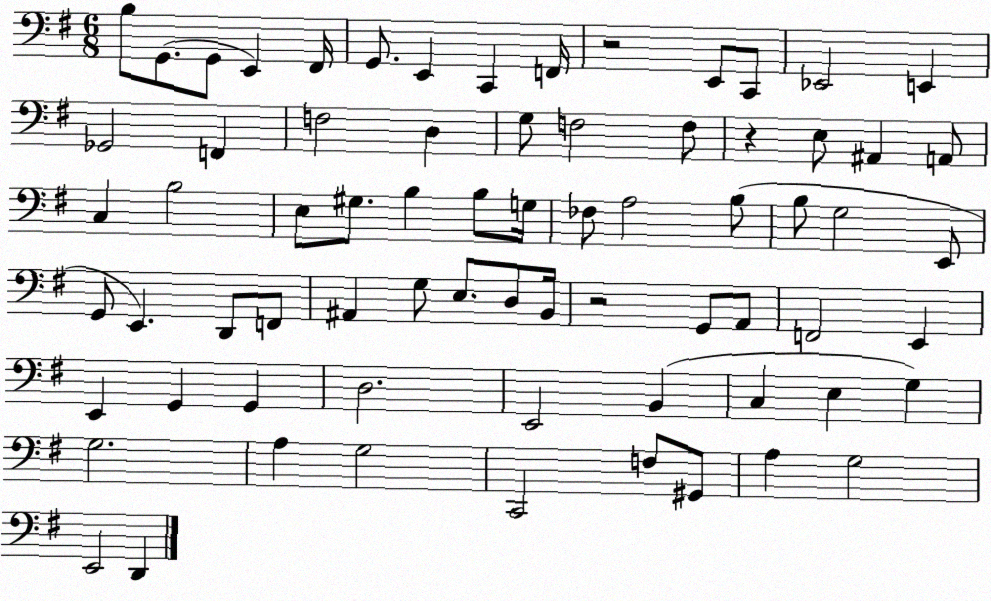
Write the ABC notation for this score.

X:1
T:
M:6/8
L:1/8
K:G clef=bass
B, (G,,3/2 G,, E,,2) F,,/2 | G,,3/2 E,,2 C,,2 =F,,/2 | z4 E,, C,, | _E,,4 =E,,2 |
_G,,4 =F,,2 | =F,4 D,2 | G, =F,4 =F, | z2 E, ^A,,2 =A,, |
C,2 B,4 | E, ^G,3/2 B,2 B, =G,/2 | _F, A,4 (B, | B, G,4 E,, |
G,, E,,3) D,, =F,, | ^A,,2 G, E,3/2 D, B,,/2 | z4 G,, A,, | =F,,4 E,,2 |
E,,2 G,,2 G,,2 | D,6 | E,,4 (B,,2 | C,2 E,2 G,2) |
G,6 | A,2 G,4 | C,,4 =F, ^G,, | A,2 G,4 |
E,,4 D,,2 |]